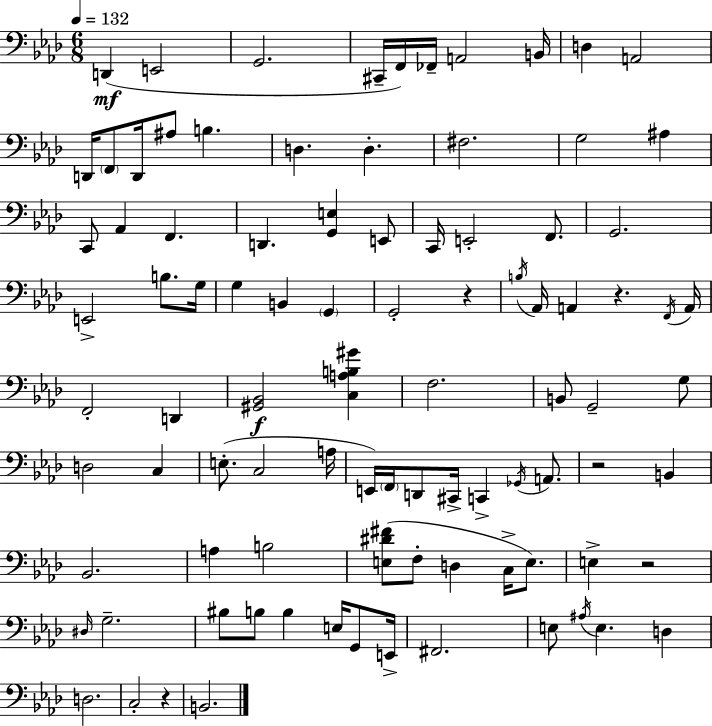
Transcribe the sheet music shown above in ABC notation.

X:1
T:
M:6/8
L:1/8
Q:1/4=132
K:Fm clef=bass
(!mf!=D,,2 =E,,4 | G,,6 | !tenuto!^C,,/2 F,,/2) !tenuto!_F,,/2 =A,,4 =B,,/2 | =D,2 =A,,4 |
=D,,/2 F,, =D,,/2 ^A, =B,3 | =D,3 .=D,3 | ^F,6 | G,4 ^A,2 |
C,, A,,2 F,,3 | =D,,3 [G,,=E,]2 =E,, | C,,/2 .=E,,4 F,,3/2 | G,,6 |
!accent!=E,,4 =B,3/2 G,/2 | G,2 =B,,2 G,,2 | .G,,4 z2 | {/=B,/2} A,,/2 =A,,2 z3 {/F,,/2} =A,,/2 |
.F,,4 =D,,2 | !f![^G,,B,,]4 [C,=A,=B,^G]2 | F,6 | =B,, !tenuto!G,,4 G, |
=D,4 C,2 | (.=E,3/2 C,4 =A,/2 | =E,,/2) F,,/2 =D,, !accent!^C,,/2 !accent!=C,,2 {/_G,,/2} =A,,3/2 | z4 =B,,2 |
B,,6 | =A,2 =B,4 | ([=E,^D^F] .=F, =D,2 !accent!C,/2 =E,3/2) | !accent!=E,2 z4 |
{^D,/2} !tenuto!G,6 | ^B, =B, =B,2 =E,/2 G,, !accent!=E,,/2 | ^F,,6 | =E, {/^A,/2} =E,3 =D,2 |
=D,6 | .C,4 z2 | =B,,6 |]